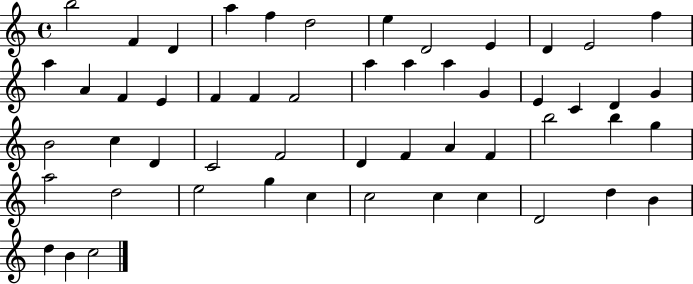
{
  \clef treble
  \time 4/4
  \defaultTimeSignature
  \key c \major
  b''2 f'4 d'4 | a''4 f''4 d''2 | e''4 d'2 e'4 | d'4 e'2 f''4 | \break a''4 a'4 f'4 e'4 | f'4 f'4 f'2 | a''4 a''4 a''4 g'4 | e'4 c'4 d'4 g'4 | \break b'2 c''4 d'4 | c'2 f'2 | d'4 f'4 a'4 f'4 | b''2 b''4 g''4 | \break a''2 d''2 | e''2 g''4 c''4 | c''2 c''4 c''4 | d'2 d''4 b'4 | \break d''4 b'4 c''2 | \bar "|."
}